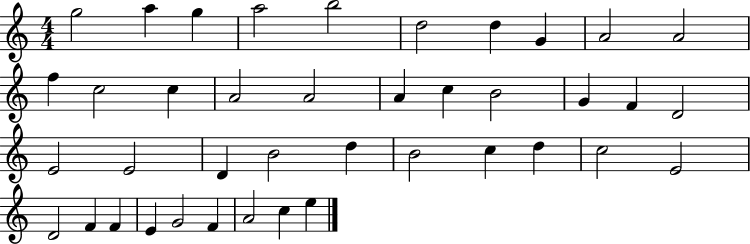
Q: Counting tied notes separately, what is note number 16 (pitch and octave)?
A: A4